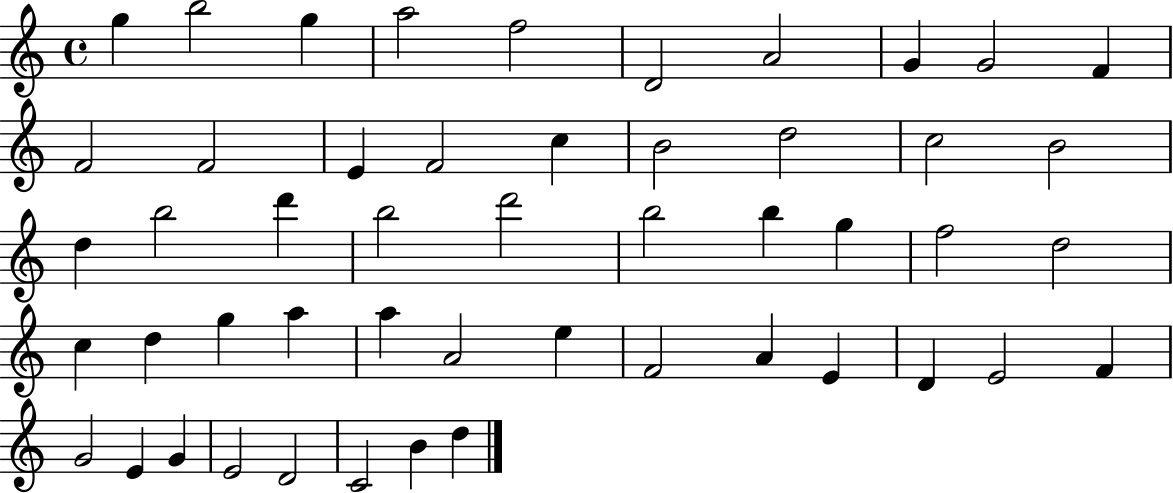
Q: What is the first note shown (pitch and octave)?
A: G5